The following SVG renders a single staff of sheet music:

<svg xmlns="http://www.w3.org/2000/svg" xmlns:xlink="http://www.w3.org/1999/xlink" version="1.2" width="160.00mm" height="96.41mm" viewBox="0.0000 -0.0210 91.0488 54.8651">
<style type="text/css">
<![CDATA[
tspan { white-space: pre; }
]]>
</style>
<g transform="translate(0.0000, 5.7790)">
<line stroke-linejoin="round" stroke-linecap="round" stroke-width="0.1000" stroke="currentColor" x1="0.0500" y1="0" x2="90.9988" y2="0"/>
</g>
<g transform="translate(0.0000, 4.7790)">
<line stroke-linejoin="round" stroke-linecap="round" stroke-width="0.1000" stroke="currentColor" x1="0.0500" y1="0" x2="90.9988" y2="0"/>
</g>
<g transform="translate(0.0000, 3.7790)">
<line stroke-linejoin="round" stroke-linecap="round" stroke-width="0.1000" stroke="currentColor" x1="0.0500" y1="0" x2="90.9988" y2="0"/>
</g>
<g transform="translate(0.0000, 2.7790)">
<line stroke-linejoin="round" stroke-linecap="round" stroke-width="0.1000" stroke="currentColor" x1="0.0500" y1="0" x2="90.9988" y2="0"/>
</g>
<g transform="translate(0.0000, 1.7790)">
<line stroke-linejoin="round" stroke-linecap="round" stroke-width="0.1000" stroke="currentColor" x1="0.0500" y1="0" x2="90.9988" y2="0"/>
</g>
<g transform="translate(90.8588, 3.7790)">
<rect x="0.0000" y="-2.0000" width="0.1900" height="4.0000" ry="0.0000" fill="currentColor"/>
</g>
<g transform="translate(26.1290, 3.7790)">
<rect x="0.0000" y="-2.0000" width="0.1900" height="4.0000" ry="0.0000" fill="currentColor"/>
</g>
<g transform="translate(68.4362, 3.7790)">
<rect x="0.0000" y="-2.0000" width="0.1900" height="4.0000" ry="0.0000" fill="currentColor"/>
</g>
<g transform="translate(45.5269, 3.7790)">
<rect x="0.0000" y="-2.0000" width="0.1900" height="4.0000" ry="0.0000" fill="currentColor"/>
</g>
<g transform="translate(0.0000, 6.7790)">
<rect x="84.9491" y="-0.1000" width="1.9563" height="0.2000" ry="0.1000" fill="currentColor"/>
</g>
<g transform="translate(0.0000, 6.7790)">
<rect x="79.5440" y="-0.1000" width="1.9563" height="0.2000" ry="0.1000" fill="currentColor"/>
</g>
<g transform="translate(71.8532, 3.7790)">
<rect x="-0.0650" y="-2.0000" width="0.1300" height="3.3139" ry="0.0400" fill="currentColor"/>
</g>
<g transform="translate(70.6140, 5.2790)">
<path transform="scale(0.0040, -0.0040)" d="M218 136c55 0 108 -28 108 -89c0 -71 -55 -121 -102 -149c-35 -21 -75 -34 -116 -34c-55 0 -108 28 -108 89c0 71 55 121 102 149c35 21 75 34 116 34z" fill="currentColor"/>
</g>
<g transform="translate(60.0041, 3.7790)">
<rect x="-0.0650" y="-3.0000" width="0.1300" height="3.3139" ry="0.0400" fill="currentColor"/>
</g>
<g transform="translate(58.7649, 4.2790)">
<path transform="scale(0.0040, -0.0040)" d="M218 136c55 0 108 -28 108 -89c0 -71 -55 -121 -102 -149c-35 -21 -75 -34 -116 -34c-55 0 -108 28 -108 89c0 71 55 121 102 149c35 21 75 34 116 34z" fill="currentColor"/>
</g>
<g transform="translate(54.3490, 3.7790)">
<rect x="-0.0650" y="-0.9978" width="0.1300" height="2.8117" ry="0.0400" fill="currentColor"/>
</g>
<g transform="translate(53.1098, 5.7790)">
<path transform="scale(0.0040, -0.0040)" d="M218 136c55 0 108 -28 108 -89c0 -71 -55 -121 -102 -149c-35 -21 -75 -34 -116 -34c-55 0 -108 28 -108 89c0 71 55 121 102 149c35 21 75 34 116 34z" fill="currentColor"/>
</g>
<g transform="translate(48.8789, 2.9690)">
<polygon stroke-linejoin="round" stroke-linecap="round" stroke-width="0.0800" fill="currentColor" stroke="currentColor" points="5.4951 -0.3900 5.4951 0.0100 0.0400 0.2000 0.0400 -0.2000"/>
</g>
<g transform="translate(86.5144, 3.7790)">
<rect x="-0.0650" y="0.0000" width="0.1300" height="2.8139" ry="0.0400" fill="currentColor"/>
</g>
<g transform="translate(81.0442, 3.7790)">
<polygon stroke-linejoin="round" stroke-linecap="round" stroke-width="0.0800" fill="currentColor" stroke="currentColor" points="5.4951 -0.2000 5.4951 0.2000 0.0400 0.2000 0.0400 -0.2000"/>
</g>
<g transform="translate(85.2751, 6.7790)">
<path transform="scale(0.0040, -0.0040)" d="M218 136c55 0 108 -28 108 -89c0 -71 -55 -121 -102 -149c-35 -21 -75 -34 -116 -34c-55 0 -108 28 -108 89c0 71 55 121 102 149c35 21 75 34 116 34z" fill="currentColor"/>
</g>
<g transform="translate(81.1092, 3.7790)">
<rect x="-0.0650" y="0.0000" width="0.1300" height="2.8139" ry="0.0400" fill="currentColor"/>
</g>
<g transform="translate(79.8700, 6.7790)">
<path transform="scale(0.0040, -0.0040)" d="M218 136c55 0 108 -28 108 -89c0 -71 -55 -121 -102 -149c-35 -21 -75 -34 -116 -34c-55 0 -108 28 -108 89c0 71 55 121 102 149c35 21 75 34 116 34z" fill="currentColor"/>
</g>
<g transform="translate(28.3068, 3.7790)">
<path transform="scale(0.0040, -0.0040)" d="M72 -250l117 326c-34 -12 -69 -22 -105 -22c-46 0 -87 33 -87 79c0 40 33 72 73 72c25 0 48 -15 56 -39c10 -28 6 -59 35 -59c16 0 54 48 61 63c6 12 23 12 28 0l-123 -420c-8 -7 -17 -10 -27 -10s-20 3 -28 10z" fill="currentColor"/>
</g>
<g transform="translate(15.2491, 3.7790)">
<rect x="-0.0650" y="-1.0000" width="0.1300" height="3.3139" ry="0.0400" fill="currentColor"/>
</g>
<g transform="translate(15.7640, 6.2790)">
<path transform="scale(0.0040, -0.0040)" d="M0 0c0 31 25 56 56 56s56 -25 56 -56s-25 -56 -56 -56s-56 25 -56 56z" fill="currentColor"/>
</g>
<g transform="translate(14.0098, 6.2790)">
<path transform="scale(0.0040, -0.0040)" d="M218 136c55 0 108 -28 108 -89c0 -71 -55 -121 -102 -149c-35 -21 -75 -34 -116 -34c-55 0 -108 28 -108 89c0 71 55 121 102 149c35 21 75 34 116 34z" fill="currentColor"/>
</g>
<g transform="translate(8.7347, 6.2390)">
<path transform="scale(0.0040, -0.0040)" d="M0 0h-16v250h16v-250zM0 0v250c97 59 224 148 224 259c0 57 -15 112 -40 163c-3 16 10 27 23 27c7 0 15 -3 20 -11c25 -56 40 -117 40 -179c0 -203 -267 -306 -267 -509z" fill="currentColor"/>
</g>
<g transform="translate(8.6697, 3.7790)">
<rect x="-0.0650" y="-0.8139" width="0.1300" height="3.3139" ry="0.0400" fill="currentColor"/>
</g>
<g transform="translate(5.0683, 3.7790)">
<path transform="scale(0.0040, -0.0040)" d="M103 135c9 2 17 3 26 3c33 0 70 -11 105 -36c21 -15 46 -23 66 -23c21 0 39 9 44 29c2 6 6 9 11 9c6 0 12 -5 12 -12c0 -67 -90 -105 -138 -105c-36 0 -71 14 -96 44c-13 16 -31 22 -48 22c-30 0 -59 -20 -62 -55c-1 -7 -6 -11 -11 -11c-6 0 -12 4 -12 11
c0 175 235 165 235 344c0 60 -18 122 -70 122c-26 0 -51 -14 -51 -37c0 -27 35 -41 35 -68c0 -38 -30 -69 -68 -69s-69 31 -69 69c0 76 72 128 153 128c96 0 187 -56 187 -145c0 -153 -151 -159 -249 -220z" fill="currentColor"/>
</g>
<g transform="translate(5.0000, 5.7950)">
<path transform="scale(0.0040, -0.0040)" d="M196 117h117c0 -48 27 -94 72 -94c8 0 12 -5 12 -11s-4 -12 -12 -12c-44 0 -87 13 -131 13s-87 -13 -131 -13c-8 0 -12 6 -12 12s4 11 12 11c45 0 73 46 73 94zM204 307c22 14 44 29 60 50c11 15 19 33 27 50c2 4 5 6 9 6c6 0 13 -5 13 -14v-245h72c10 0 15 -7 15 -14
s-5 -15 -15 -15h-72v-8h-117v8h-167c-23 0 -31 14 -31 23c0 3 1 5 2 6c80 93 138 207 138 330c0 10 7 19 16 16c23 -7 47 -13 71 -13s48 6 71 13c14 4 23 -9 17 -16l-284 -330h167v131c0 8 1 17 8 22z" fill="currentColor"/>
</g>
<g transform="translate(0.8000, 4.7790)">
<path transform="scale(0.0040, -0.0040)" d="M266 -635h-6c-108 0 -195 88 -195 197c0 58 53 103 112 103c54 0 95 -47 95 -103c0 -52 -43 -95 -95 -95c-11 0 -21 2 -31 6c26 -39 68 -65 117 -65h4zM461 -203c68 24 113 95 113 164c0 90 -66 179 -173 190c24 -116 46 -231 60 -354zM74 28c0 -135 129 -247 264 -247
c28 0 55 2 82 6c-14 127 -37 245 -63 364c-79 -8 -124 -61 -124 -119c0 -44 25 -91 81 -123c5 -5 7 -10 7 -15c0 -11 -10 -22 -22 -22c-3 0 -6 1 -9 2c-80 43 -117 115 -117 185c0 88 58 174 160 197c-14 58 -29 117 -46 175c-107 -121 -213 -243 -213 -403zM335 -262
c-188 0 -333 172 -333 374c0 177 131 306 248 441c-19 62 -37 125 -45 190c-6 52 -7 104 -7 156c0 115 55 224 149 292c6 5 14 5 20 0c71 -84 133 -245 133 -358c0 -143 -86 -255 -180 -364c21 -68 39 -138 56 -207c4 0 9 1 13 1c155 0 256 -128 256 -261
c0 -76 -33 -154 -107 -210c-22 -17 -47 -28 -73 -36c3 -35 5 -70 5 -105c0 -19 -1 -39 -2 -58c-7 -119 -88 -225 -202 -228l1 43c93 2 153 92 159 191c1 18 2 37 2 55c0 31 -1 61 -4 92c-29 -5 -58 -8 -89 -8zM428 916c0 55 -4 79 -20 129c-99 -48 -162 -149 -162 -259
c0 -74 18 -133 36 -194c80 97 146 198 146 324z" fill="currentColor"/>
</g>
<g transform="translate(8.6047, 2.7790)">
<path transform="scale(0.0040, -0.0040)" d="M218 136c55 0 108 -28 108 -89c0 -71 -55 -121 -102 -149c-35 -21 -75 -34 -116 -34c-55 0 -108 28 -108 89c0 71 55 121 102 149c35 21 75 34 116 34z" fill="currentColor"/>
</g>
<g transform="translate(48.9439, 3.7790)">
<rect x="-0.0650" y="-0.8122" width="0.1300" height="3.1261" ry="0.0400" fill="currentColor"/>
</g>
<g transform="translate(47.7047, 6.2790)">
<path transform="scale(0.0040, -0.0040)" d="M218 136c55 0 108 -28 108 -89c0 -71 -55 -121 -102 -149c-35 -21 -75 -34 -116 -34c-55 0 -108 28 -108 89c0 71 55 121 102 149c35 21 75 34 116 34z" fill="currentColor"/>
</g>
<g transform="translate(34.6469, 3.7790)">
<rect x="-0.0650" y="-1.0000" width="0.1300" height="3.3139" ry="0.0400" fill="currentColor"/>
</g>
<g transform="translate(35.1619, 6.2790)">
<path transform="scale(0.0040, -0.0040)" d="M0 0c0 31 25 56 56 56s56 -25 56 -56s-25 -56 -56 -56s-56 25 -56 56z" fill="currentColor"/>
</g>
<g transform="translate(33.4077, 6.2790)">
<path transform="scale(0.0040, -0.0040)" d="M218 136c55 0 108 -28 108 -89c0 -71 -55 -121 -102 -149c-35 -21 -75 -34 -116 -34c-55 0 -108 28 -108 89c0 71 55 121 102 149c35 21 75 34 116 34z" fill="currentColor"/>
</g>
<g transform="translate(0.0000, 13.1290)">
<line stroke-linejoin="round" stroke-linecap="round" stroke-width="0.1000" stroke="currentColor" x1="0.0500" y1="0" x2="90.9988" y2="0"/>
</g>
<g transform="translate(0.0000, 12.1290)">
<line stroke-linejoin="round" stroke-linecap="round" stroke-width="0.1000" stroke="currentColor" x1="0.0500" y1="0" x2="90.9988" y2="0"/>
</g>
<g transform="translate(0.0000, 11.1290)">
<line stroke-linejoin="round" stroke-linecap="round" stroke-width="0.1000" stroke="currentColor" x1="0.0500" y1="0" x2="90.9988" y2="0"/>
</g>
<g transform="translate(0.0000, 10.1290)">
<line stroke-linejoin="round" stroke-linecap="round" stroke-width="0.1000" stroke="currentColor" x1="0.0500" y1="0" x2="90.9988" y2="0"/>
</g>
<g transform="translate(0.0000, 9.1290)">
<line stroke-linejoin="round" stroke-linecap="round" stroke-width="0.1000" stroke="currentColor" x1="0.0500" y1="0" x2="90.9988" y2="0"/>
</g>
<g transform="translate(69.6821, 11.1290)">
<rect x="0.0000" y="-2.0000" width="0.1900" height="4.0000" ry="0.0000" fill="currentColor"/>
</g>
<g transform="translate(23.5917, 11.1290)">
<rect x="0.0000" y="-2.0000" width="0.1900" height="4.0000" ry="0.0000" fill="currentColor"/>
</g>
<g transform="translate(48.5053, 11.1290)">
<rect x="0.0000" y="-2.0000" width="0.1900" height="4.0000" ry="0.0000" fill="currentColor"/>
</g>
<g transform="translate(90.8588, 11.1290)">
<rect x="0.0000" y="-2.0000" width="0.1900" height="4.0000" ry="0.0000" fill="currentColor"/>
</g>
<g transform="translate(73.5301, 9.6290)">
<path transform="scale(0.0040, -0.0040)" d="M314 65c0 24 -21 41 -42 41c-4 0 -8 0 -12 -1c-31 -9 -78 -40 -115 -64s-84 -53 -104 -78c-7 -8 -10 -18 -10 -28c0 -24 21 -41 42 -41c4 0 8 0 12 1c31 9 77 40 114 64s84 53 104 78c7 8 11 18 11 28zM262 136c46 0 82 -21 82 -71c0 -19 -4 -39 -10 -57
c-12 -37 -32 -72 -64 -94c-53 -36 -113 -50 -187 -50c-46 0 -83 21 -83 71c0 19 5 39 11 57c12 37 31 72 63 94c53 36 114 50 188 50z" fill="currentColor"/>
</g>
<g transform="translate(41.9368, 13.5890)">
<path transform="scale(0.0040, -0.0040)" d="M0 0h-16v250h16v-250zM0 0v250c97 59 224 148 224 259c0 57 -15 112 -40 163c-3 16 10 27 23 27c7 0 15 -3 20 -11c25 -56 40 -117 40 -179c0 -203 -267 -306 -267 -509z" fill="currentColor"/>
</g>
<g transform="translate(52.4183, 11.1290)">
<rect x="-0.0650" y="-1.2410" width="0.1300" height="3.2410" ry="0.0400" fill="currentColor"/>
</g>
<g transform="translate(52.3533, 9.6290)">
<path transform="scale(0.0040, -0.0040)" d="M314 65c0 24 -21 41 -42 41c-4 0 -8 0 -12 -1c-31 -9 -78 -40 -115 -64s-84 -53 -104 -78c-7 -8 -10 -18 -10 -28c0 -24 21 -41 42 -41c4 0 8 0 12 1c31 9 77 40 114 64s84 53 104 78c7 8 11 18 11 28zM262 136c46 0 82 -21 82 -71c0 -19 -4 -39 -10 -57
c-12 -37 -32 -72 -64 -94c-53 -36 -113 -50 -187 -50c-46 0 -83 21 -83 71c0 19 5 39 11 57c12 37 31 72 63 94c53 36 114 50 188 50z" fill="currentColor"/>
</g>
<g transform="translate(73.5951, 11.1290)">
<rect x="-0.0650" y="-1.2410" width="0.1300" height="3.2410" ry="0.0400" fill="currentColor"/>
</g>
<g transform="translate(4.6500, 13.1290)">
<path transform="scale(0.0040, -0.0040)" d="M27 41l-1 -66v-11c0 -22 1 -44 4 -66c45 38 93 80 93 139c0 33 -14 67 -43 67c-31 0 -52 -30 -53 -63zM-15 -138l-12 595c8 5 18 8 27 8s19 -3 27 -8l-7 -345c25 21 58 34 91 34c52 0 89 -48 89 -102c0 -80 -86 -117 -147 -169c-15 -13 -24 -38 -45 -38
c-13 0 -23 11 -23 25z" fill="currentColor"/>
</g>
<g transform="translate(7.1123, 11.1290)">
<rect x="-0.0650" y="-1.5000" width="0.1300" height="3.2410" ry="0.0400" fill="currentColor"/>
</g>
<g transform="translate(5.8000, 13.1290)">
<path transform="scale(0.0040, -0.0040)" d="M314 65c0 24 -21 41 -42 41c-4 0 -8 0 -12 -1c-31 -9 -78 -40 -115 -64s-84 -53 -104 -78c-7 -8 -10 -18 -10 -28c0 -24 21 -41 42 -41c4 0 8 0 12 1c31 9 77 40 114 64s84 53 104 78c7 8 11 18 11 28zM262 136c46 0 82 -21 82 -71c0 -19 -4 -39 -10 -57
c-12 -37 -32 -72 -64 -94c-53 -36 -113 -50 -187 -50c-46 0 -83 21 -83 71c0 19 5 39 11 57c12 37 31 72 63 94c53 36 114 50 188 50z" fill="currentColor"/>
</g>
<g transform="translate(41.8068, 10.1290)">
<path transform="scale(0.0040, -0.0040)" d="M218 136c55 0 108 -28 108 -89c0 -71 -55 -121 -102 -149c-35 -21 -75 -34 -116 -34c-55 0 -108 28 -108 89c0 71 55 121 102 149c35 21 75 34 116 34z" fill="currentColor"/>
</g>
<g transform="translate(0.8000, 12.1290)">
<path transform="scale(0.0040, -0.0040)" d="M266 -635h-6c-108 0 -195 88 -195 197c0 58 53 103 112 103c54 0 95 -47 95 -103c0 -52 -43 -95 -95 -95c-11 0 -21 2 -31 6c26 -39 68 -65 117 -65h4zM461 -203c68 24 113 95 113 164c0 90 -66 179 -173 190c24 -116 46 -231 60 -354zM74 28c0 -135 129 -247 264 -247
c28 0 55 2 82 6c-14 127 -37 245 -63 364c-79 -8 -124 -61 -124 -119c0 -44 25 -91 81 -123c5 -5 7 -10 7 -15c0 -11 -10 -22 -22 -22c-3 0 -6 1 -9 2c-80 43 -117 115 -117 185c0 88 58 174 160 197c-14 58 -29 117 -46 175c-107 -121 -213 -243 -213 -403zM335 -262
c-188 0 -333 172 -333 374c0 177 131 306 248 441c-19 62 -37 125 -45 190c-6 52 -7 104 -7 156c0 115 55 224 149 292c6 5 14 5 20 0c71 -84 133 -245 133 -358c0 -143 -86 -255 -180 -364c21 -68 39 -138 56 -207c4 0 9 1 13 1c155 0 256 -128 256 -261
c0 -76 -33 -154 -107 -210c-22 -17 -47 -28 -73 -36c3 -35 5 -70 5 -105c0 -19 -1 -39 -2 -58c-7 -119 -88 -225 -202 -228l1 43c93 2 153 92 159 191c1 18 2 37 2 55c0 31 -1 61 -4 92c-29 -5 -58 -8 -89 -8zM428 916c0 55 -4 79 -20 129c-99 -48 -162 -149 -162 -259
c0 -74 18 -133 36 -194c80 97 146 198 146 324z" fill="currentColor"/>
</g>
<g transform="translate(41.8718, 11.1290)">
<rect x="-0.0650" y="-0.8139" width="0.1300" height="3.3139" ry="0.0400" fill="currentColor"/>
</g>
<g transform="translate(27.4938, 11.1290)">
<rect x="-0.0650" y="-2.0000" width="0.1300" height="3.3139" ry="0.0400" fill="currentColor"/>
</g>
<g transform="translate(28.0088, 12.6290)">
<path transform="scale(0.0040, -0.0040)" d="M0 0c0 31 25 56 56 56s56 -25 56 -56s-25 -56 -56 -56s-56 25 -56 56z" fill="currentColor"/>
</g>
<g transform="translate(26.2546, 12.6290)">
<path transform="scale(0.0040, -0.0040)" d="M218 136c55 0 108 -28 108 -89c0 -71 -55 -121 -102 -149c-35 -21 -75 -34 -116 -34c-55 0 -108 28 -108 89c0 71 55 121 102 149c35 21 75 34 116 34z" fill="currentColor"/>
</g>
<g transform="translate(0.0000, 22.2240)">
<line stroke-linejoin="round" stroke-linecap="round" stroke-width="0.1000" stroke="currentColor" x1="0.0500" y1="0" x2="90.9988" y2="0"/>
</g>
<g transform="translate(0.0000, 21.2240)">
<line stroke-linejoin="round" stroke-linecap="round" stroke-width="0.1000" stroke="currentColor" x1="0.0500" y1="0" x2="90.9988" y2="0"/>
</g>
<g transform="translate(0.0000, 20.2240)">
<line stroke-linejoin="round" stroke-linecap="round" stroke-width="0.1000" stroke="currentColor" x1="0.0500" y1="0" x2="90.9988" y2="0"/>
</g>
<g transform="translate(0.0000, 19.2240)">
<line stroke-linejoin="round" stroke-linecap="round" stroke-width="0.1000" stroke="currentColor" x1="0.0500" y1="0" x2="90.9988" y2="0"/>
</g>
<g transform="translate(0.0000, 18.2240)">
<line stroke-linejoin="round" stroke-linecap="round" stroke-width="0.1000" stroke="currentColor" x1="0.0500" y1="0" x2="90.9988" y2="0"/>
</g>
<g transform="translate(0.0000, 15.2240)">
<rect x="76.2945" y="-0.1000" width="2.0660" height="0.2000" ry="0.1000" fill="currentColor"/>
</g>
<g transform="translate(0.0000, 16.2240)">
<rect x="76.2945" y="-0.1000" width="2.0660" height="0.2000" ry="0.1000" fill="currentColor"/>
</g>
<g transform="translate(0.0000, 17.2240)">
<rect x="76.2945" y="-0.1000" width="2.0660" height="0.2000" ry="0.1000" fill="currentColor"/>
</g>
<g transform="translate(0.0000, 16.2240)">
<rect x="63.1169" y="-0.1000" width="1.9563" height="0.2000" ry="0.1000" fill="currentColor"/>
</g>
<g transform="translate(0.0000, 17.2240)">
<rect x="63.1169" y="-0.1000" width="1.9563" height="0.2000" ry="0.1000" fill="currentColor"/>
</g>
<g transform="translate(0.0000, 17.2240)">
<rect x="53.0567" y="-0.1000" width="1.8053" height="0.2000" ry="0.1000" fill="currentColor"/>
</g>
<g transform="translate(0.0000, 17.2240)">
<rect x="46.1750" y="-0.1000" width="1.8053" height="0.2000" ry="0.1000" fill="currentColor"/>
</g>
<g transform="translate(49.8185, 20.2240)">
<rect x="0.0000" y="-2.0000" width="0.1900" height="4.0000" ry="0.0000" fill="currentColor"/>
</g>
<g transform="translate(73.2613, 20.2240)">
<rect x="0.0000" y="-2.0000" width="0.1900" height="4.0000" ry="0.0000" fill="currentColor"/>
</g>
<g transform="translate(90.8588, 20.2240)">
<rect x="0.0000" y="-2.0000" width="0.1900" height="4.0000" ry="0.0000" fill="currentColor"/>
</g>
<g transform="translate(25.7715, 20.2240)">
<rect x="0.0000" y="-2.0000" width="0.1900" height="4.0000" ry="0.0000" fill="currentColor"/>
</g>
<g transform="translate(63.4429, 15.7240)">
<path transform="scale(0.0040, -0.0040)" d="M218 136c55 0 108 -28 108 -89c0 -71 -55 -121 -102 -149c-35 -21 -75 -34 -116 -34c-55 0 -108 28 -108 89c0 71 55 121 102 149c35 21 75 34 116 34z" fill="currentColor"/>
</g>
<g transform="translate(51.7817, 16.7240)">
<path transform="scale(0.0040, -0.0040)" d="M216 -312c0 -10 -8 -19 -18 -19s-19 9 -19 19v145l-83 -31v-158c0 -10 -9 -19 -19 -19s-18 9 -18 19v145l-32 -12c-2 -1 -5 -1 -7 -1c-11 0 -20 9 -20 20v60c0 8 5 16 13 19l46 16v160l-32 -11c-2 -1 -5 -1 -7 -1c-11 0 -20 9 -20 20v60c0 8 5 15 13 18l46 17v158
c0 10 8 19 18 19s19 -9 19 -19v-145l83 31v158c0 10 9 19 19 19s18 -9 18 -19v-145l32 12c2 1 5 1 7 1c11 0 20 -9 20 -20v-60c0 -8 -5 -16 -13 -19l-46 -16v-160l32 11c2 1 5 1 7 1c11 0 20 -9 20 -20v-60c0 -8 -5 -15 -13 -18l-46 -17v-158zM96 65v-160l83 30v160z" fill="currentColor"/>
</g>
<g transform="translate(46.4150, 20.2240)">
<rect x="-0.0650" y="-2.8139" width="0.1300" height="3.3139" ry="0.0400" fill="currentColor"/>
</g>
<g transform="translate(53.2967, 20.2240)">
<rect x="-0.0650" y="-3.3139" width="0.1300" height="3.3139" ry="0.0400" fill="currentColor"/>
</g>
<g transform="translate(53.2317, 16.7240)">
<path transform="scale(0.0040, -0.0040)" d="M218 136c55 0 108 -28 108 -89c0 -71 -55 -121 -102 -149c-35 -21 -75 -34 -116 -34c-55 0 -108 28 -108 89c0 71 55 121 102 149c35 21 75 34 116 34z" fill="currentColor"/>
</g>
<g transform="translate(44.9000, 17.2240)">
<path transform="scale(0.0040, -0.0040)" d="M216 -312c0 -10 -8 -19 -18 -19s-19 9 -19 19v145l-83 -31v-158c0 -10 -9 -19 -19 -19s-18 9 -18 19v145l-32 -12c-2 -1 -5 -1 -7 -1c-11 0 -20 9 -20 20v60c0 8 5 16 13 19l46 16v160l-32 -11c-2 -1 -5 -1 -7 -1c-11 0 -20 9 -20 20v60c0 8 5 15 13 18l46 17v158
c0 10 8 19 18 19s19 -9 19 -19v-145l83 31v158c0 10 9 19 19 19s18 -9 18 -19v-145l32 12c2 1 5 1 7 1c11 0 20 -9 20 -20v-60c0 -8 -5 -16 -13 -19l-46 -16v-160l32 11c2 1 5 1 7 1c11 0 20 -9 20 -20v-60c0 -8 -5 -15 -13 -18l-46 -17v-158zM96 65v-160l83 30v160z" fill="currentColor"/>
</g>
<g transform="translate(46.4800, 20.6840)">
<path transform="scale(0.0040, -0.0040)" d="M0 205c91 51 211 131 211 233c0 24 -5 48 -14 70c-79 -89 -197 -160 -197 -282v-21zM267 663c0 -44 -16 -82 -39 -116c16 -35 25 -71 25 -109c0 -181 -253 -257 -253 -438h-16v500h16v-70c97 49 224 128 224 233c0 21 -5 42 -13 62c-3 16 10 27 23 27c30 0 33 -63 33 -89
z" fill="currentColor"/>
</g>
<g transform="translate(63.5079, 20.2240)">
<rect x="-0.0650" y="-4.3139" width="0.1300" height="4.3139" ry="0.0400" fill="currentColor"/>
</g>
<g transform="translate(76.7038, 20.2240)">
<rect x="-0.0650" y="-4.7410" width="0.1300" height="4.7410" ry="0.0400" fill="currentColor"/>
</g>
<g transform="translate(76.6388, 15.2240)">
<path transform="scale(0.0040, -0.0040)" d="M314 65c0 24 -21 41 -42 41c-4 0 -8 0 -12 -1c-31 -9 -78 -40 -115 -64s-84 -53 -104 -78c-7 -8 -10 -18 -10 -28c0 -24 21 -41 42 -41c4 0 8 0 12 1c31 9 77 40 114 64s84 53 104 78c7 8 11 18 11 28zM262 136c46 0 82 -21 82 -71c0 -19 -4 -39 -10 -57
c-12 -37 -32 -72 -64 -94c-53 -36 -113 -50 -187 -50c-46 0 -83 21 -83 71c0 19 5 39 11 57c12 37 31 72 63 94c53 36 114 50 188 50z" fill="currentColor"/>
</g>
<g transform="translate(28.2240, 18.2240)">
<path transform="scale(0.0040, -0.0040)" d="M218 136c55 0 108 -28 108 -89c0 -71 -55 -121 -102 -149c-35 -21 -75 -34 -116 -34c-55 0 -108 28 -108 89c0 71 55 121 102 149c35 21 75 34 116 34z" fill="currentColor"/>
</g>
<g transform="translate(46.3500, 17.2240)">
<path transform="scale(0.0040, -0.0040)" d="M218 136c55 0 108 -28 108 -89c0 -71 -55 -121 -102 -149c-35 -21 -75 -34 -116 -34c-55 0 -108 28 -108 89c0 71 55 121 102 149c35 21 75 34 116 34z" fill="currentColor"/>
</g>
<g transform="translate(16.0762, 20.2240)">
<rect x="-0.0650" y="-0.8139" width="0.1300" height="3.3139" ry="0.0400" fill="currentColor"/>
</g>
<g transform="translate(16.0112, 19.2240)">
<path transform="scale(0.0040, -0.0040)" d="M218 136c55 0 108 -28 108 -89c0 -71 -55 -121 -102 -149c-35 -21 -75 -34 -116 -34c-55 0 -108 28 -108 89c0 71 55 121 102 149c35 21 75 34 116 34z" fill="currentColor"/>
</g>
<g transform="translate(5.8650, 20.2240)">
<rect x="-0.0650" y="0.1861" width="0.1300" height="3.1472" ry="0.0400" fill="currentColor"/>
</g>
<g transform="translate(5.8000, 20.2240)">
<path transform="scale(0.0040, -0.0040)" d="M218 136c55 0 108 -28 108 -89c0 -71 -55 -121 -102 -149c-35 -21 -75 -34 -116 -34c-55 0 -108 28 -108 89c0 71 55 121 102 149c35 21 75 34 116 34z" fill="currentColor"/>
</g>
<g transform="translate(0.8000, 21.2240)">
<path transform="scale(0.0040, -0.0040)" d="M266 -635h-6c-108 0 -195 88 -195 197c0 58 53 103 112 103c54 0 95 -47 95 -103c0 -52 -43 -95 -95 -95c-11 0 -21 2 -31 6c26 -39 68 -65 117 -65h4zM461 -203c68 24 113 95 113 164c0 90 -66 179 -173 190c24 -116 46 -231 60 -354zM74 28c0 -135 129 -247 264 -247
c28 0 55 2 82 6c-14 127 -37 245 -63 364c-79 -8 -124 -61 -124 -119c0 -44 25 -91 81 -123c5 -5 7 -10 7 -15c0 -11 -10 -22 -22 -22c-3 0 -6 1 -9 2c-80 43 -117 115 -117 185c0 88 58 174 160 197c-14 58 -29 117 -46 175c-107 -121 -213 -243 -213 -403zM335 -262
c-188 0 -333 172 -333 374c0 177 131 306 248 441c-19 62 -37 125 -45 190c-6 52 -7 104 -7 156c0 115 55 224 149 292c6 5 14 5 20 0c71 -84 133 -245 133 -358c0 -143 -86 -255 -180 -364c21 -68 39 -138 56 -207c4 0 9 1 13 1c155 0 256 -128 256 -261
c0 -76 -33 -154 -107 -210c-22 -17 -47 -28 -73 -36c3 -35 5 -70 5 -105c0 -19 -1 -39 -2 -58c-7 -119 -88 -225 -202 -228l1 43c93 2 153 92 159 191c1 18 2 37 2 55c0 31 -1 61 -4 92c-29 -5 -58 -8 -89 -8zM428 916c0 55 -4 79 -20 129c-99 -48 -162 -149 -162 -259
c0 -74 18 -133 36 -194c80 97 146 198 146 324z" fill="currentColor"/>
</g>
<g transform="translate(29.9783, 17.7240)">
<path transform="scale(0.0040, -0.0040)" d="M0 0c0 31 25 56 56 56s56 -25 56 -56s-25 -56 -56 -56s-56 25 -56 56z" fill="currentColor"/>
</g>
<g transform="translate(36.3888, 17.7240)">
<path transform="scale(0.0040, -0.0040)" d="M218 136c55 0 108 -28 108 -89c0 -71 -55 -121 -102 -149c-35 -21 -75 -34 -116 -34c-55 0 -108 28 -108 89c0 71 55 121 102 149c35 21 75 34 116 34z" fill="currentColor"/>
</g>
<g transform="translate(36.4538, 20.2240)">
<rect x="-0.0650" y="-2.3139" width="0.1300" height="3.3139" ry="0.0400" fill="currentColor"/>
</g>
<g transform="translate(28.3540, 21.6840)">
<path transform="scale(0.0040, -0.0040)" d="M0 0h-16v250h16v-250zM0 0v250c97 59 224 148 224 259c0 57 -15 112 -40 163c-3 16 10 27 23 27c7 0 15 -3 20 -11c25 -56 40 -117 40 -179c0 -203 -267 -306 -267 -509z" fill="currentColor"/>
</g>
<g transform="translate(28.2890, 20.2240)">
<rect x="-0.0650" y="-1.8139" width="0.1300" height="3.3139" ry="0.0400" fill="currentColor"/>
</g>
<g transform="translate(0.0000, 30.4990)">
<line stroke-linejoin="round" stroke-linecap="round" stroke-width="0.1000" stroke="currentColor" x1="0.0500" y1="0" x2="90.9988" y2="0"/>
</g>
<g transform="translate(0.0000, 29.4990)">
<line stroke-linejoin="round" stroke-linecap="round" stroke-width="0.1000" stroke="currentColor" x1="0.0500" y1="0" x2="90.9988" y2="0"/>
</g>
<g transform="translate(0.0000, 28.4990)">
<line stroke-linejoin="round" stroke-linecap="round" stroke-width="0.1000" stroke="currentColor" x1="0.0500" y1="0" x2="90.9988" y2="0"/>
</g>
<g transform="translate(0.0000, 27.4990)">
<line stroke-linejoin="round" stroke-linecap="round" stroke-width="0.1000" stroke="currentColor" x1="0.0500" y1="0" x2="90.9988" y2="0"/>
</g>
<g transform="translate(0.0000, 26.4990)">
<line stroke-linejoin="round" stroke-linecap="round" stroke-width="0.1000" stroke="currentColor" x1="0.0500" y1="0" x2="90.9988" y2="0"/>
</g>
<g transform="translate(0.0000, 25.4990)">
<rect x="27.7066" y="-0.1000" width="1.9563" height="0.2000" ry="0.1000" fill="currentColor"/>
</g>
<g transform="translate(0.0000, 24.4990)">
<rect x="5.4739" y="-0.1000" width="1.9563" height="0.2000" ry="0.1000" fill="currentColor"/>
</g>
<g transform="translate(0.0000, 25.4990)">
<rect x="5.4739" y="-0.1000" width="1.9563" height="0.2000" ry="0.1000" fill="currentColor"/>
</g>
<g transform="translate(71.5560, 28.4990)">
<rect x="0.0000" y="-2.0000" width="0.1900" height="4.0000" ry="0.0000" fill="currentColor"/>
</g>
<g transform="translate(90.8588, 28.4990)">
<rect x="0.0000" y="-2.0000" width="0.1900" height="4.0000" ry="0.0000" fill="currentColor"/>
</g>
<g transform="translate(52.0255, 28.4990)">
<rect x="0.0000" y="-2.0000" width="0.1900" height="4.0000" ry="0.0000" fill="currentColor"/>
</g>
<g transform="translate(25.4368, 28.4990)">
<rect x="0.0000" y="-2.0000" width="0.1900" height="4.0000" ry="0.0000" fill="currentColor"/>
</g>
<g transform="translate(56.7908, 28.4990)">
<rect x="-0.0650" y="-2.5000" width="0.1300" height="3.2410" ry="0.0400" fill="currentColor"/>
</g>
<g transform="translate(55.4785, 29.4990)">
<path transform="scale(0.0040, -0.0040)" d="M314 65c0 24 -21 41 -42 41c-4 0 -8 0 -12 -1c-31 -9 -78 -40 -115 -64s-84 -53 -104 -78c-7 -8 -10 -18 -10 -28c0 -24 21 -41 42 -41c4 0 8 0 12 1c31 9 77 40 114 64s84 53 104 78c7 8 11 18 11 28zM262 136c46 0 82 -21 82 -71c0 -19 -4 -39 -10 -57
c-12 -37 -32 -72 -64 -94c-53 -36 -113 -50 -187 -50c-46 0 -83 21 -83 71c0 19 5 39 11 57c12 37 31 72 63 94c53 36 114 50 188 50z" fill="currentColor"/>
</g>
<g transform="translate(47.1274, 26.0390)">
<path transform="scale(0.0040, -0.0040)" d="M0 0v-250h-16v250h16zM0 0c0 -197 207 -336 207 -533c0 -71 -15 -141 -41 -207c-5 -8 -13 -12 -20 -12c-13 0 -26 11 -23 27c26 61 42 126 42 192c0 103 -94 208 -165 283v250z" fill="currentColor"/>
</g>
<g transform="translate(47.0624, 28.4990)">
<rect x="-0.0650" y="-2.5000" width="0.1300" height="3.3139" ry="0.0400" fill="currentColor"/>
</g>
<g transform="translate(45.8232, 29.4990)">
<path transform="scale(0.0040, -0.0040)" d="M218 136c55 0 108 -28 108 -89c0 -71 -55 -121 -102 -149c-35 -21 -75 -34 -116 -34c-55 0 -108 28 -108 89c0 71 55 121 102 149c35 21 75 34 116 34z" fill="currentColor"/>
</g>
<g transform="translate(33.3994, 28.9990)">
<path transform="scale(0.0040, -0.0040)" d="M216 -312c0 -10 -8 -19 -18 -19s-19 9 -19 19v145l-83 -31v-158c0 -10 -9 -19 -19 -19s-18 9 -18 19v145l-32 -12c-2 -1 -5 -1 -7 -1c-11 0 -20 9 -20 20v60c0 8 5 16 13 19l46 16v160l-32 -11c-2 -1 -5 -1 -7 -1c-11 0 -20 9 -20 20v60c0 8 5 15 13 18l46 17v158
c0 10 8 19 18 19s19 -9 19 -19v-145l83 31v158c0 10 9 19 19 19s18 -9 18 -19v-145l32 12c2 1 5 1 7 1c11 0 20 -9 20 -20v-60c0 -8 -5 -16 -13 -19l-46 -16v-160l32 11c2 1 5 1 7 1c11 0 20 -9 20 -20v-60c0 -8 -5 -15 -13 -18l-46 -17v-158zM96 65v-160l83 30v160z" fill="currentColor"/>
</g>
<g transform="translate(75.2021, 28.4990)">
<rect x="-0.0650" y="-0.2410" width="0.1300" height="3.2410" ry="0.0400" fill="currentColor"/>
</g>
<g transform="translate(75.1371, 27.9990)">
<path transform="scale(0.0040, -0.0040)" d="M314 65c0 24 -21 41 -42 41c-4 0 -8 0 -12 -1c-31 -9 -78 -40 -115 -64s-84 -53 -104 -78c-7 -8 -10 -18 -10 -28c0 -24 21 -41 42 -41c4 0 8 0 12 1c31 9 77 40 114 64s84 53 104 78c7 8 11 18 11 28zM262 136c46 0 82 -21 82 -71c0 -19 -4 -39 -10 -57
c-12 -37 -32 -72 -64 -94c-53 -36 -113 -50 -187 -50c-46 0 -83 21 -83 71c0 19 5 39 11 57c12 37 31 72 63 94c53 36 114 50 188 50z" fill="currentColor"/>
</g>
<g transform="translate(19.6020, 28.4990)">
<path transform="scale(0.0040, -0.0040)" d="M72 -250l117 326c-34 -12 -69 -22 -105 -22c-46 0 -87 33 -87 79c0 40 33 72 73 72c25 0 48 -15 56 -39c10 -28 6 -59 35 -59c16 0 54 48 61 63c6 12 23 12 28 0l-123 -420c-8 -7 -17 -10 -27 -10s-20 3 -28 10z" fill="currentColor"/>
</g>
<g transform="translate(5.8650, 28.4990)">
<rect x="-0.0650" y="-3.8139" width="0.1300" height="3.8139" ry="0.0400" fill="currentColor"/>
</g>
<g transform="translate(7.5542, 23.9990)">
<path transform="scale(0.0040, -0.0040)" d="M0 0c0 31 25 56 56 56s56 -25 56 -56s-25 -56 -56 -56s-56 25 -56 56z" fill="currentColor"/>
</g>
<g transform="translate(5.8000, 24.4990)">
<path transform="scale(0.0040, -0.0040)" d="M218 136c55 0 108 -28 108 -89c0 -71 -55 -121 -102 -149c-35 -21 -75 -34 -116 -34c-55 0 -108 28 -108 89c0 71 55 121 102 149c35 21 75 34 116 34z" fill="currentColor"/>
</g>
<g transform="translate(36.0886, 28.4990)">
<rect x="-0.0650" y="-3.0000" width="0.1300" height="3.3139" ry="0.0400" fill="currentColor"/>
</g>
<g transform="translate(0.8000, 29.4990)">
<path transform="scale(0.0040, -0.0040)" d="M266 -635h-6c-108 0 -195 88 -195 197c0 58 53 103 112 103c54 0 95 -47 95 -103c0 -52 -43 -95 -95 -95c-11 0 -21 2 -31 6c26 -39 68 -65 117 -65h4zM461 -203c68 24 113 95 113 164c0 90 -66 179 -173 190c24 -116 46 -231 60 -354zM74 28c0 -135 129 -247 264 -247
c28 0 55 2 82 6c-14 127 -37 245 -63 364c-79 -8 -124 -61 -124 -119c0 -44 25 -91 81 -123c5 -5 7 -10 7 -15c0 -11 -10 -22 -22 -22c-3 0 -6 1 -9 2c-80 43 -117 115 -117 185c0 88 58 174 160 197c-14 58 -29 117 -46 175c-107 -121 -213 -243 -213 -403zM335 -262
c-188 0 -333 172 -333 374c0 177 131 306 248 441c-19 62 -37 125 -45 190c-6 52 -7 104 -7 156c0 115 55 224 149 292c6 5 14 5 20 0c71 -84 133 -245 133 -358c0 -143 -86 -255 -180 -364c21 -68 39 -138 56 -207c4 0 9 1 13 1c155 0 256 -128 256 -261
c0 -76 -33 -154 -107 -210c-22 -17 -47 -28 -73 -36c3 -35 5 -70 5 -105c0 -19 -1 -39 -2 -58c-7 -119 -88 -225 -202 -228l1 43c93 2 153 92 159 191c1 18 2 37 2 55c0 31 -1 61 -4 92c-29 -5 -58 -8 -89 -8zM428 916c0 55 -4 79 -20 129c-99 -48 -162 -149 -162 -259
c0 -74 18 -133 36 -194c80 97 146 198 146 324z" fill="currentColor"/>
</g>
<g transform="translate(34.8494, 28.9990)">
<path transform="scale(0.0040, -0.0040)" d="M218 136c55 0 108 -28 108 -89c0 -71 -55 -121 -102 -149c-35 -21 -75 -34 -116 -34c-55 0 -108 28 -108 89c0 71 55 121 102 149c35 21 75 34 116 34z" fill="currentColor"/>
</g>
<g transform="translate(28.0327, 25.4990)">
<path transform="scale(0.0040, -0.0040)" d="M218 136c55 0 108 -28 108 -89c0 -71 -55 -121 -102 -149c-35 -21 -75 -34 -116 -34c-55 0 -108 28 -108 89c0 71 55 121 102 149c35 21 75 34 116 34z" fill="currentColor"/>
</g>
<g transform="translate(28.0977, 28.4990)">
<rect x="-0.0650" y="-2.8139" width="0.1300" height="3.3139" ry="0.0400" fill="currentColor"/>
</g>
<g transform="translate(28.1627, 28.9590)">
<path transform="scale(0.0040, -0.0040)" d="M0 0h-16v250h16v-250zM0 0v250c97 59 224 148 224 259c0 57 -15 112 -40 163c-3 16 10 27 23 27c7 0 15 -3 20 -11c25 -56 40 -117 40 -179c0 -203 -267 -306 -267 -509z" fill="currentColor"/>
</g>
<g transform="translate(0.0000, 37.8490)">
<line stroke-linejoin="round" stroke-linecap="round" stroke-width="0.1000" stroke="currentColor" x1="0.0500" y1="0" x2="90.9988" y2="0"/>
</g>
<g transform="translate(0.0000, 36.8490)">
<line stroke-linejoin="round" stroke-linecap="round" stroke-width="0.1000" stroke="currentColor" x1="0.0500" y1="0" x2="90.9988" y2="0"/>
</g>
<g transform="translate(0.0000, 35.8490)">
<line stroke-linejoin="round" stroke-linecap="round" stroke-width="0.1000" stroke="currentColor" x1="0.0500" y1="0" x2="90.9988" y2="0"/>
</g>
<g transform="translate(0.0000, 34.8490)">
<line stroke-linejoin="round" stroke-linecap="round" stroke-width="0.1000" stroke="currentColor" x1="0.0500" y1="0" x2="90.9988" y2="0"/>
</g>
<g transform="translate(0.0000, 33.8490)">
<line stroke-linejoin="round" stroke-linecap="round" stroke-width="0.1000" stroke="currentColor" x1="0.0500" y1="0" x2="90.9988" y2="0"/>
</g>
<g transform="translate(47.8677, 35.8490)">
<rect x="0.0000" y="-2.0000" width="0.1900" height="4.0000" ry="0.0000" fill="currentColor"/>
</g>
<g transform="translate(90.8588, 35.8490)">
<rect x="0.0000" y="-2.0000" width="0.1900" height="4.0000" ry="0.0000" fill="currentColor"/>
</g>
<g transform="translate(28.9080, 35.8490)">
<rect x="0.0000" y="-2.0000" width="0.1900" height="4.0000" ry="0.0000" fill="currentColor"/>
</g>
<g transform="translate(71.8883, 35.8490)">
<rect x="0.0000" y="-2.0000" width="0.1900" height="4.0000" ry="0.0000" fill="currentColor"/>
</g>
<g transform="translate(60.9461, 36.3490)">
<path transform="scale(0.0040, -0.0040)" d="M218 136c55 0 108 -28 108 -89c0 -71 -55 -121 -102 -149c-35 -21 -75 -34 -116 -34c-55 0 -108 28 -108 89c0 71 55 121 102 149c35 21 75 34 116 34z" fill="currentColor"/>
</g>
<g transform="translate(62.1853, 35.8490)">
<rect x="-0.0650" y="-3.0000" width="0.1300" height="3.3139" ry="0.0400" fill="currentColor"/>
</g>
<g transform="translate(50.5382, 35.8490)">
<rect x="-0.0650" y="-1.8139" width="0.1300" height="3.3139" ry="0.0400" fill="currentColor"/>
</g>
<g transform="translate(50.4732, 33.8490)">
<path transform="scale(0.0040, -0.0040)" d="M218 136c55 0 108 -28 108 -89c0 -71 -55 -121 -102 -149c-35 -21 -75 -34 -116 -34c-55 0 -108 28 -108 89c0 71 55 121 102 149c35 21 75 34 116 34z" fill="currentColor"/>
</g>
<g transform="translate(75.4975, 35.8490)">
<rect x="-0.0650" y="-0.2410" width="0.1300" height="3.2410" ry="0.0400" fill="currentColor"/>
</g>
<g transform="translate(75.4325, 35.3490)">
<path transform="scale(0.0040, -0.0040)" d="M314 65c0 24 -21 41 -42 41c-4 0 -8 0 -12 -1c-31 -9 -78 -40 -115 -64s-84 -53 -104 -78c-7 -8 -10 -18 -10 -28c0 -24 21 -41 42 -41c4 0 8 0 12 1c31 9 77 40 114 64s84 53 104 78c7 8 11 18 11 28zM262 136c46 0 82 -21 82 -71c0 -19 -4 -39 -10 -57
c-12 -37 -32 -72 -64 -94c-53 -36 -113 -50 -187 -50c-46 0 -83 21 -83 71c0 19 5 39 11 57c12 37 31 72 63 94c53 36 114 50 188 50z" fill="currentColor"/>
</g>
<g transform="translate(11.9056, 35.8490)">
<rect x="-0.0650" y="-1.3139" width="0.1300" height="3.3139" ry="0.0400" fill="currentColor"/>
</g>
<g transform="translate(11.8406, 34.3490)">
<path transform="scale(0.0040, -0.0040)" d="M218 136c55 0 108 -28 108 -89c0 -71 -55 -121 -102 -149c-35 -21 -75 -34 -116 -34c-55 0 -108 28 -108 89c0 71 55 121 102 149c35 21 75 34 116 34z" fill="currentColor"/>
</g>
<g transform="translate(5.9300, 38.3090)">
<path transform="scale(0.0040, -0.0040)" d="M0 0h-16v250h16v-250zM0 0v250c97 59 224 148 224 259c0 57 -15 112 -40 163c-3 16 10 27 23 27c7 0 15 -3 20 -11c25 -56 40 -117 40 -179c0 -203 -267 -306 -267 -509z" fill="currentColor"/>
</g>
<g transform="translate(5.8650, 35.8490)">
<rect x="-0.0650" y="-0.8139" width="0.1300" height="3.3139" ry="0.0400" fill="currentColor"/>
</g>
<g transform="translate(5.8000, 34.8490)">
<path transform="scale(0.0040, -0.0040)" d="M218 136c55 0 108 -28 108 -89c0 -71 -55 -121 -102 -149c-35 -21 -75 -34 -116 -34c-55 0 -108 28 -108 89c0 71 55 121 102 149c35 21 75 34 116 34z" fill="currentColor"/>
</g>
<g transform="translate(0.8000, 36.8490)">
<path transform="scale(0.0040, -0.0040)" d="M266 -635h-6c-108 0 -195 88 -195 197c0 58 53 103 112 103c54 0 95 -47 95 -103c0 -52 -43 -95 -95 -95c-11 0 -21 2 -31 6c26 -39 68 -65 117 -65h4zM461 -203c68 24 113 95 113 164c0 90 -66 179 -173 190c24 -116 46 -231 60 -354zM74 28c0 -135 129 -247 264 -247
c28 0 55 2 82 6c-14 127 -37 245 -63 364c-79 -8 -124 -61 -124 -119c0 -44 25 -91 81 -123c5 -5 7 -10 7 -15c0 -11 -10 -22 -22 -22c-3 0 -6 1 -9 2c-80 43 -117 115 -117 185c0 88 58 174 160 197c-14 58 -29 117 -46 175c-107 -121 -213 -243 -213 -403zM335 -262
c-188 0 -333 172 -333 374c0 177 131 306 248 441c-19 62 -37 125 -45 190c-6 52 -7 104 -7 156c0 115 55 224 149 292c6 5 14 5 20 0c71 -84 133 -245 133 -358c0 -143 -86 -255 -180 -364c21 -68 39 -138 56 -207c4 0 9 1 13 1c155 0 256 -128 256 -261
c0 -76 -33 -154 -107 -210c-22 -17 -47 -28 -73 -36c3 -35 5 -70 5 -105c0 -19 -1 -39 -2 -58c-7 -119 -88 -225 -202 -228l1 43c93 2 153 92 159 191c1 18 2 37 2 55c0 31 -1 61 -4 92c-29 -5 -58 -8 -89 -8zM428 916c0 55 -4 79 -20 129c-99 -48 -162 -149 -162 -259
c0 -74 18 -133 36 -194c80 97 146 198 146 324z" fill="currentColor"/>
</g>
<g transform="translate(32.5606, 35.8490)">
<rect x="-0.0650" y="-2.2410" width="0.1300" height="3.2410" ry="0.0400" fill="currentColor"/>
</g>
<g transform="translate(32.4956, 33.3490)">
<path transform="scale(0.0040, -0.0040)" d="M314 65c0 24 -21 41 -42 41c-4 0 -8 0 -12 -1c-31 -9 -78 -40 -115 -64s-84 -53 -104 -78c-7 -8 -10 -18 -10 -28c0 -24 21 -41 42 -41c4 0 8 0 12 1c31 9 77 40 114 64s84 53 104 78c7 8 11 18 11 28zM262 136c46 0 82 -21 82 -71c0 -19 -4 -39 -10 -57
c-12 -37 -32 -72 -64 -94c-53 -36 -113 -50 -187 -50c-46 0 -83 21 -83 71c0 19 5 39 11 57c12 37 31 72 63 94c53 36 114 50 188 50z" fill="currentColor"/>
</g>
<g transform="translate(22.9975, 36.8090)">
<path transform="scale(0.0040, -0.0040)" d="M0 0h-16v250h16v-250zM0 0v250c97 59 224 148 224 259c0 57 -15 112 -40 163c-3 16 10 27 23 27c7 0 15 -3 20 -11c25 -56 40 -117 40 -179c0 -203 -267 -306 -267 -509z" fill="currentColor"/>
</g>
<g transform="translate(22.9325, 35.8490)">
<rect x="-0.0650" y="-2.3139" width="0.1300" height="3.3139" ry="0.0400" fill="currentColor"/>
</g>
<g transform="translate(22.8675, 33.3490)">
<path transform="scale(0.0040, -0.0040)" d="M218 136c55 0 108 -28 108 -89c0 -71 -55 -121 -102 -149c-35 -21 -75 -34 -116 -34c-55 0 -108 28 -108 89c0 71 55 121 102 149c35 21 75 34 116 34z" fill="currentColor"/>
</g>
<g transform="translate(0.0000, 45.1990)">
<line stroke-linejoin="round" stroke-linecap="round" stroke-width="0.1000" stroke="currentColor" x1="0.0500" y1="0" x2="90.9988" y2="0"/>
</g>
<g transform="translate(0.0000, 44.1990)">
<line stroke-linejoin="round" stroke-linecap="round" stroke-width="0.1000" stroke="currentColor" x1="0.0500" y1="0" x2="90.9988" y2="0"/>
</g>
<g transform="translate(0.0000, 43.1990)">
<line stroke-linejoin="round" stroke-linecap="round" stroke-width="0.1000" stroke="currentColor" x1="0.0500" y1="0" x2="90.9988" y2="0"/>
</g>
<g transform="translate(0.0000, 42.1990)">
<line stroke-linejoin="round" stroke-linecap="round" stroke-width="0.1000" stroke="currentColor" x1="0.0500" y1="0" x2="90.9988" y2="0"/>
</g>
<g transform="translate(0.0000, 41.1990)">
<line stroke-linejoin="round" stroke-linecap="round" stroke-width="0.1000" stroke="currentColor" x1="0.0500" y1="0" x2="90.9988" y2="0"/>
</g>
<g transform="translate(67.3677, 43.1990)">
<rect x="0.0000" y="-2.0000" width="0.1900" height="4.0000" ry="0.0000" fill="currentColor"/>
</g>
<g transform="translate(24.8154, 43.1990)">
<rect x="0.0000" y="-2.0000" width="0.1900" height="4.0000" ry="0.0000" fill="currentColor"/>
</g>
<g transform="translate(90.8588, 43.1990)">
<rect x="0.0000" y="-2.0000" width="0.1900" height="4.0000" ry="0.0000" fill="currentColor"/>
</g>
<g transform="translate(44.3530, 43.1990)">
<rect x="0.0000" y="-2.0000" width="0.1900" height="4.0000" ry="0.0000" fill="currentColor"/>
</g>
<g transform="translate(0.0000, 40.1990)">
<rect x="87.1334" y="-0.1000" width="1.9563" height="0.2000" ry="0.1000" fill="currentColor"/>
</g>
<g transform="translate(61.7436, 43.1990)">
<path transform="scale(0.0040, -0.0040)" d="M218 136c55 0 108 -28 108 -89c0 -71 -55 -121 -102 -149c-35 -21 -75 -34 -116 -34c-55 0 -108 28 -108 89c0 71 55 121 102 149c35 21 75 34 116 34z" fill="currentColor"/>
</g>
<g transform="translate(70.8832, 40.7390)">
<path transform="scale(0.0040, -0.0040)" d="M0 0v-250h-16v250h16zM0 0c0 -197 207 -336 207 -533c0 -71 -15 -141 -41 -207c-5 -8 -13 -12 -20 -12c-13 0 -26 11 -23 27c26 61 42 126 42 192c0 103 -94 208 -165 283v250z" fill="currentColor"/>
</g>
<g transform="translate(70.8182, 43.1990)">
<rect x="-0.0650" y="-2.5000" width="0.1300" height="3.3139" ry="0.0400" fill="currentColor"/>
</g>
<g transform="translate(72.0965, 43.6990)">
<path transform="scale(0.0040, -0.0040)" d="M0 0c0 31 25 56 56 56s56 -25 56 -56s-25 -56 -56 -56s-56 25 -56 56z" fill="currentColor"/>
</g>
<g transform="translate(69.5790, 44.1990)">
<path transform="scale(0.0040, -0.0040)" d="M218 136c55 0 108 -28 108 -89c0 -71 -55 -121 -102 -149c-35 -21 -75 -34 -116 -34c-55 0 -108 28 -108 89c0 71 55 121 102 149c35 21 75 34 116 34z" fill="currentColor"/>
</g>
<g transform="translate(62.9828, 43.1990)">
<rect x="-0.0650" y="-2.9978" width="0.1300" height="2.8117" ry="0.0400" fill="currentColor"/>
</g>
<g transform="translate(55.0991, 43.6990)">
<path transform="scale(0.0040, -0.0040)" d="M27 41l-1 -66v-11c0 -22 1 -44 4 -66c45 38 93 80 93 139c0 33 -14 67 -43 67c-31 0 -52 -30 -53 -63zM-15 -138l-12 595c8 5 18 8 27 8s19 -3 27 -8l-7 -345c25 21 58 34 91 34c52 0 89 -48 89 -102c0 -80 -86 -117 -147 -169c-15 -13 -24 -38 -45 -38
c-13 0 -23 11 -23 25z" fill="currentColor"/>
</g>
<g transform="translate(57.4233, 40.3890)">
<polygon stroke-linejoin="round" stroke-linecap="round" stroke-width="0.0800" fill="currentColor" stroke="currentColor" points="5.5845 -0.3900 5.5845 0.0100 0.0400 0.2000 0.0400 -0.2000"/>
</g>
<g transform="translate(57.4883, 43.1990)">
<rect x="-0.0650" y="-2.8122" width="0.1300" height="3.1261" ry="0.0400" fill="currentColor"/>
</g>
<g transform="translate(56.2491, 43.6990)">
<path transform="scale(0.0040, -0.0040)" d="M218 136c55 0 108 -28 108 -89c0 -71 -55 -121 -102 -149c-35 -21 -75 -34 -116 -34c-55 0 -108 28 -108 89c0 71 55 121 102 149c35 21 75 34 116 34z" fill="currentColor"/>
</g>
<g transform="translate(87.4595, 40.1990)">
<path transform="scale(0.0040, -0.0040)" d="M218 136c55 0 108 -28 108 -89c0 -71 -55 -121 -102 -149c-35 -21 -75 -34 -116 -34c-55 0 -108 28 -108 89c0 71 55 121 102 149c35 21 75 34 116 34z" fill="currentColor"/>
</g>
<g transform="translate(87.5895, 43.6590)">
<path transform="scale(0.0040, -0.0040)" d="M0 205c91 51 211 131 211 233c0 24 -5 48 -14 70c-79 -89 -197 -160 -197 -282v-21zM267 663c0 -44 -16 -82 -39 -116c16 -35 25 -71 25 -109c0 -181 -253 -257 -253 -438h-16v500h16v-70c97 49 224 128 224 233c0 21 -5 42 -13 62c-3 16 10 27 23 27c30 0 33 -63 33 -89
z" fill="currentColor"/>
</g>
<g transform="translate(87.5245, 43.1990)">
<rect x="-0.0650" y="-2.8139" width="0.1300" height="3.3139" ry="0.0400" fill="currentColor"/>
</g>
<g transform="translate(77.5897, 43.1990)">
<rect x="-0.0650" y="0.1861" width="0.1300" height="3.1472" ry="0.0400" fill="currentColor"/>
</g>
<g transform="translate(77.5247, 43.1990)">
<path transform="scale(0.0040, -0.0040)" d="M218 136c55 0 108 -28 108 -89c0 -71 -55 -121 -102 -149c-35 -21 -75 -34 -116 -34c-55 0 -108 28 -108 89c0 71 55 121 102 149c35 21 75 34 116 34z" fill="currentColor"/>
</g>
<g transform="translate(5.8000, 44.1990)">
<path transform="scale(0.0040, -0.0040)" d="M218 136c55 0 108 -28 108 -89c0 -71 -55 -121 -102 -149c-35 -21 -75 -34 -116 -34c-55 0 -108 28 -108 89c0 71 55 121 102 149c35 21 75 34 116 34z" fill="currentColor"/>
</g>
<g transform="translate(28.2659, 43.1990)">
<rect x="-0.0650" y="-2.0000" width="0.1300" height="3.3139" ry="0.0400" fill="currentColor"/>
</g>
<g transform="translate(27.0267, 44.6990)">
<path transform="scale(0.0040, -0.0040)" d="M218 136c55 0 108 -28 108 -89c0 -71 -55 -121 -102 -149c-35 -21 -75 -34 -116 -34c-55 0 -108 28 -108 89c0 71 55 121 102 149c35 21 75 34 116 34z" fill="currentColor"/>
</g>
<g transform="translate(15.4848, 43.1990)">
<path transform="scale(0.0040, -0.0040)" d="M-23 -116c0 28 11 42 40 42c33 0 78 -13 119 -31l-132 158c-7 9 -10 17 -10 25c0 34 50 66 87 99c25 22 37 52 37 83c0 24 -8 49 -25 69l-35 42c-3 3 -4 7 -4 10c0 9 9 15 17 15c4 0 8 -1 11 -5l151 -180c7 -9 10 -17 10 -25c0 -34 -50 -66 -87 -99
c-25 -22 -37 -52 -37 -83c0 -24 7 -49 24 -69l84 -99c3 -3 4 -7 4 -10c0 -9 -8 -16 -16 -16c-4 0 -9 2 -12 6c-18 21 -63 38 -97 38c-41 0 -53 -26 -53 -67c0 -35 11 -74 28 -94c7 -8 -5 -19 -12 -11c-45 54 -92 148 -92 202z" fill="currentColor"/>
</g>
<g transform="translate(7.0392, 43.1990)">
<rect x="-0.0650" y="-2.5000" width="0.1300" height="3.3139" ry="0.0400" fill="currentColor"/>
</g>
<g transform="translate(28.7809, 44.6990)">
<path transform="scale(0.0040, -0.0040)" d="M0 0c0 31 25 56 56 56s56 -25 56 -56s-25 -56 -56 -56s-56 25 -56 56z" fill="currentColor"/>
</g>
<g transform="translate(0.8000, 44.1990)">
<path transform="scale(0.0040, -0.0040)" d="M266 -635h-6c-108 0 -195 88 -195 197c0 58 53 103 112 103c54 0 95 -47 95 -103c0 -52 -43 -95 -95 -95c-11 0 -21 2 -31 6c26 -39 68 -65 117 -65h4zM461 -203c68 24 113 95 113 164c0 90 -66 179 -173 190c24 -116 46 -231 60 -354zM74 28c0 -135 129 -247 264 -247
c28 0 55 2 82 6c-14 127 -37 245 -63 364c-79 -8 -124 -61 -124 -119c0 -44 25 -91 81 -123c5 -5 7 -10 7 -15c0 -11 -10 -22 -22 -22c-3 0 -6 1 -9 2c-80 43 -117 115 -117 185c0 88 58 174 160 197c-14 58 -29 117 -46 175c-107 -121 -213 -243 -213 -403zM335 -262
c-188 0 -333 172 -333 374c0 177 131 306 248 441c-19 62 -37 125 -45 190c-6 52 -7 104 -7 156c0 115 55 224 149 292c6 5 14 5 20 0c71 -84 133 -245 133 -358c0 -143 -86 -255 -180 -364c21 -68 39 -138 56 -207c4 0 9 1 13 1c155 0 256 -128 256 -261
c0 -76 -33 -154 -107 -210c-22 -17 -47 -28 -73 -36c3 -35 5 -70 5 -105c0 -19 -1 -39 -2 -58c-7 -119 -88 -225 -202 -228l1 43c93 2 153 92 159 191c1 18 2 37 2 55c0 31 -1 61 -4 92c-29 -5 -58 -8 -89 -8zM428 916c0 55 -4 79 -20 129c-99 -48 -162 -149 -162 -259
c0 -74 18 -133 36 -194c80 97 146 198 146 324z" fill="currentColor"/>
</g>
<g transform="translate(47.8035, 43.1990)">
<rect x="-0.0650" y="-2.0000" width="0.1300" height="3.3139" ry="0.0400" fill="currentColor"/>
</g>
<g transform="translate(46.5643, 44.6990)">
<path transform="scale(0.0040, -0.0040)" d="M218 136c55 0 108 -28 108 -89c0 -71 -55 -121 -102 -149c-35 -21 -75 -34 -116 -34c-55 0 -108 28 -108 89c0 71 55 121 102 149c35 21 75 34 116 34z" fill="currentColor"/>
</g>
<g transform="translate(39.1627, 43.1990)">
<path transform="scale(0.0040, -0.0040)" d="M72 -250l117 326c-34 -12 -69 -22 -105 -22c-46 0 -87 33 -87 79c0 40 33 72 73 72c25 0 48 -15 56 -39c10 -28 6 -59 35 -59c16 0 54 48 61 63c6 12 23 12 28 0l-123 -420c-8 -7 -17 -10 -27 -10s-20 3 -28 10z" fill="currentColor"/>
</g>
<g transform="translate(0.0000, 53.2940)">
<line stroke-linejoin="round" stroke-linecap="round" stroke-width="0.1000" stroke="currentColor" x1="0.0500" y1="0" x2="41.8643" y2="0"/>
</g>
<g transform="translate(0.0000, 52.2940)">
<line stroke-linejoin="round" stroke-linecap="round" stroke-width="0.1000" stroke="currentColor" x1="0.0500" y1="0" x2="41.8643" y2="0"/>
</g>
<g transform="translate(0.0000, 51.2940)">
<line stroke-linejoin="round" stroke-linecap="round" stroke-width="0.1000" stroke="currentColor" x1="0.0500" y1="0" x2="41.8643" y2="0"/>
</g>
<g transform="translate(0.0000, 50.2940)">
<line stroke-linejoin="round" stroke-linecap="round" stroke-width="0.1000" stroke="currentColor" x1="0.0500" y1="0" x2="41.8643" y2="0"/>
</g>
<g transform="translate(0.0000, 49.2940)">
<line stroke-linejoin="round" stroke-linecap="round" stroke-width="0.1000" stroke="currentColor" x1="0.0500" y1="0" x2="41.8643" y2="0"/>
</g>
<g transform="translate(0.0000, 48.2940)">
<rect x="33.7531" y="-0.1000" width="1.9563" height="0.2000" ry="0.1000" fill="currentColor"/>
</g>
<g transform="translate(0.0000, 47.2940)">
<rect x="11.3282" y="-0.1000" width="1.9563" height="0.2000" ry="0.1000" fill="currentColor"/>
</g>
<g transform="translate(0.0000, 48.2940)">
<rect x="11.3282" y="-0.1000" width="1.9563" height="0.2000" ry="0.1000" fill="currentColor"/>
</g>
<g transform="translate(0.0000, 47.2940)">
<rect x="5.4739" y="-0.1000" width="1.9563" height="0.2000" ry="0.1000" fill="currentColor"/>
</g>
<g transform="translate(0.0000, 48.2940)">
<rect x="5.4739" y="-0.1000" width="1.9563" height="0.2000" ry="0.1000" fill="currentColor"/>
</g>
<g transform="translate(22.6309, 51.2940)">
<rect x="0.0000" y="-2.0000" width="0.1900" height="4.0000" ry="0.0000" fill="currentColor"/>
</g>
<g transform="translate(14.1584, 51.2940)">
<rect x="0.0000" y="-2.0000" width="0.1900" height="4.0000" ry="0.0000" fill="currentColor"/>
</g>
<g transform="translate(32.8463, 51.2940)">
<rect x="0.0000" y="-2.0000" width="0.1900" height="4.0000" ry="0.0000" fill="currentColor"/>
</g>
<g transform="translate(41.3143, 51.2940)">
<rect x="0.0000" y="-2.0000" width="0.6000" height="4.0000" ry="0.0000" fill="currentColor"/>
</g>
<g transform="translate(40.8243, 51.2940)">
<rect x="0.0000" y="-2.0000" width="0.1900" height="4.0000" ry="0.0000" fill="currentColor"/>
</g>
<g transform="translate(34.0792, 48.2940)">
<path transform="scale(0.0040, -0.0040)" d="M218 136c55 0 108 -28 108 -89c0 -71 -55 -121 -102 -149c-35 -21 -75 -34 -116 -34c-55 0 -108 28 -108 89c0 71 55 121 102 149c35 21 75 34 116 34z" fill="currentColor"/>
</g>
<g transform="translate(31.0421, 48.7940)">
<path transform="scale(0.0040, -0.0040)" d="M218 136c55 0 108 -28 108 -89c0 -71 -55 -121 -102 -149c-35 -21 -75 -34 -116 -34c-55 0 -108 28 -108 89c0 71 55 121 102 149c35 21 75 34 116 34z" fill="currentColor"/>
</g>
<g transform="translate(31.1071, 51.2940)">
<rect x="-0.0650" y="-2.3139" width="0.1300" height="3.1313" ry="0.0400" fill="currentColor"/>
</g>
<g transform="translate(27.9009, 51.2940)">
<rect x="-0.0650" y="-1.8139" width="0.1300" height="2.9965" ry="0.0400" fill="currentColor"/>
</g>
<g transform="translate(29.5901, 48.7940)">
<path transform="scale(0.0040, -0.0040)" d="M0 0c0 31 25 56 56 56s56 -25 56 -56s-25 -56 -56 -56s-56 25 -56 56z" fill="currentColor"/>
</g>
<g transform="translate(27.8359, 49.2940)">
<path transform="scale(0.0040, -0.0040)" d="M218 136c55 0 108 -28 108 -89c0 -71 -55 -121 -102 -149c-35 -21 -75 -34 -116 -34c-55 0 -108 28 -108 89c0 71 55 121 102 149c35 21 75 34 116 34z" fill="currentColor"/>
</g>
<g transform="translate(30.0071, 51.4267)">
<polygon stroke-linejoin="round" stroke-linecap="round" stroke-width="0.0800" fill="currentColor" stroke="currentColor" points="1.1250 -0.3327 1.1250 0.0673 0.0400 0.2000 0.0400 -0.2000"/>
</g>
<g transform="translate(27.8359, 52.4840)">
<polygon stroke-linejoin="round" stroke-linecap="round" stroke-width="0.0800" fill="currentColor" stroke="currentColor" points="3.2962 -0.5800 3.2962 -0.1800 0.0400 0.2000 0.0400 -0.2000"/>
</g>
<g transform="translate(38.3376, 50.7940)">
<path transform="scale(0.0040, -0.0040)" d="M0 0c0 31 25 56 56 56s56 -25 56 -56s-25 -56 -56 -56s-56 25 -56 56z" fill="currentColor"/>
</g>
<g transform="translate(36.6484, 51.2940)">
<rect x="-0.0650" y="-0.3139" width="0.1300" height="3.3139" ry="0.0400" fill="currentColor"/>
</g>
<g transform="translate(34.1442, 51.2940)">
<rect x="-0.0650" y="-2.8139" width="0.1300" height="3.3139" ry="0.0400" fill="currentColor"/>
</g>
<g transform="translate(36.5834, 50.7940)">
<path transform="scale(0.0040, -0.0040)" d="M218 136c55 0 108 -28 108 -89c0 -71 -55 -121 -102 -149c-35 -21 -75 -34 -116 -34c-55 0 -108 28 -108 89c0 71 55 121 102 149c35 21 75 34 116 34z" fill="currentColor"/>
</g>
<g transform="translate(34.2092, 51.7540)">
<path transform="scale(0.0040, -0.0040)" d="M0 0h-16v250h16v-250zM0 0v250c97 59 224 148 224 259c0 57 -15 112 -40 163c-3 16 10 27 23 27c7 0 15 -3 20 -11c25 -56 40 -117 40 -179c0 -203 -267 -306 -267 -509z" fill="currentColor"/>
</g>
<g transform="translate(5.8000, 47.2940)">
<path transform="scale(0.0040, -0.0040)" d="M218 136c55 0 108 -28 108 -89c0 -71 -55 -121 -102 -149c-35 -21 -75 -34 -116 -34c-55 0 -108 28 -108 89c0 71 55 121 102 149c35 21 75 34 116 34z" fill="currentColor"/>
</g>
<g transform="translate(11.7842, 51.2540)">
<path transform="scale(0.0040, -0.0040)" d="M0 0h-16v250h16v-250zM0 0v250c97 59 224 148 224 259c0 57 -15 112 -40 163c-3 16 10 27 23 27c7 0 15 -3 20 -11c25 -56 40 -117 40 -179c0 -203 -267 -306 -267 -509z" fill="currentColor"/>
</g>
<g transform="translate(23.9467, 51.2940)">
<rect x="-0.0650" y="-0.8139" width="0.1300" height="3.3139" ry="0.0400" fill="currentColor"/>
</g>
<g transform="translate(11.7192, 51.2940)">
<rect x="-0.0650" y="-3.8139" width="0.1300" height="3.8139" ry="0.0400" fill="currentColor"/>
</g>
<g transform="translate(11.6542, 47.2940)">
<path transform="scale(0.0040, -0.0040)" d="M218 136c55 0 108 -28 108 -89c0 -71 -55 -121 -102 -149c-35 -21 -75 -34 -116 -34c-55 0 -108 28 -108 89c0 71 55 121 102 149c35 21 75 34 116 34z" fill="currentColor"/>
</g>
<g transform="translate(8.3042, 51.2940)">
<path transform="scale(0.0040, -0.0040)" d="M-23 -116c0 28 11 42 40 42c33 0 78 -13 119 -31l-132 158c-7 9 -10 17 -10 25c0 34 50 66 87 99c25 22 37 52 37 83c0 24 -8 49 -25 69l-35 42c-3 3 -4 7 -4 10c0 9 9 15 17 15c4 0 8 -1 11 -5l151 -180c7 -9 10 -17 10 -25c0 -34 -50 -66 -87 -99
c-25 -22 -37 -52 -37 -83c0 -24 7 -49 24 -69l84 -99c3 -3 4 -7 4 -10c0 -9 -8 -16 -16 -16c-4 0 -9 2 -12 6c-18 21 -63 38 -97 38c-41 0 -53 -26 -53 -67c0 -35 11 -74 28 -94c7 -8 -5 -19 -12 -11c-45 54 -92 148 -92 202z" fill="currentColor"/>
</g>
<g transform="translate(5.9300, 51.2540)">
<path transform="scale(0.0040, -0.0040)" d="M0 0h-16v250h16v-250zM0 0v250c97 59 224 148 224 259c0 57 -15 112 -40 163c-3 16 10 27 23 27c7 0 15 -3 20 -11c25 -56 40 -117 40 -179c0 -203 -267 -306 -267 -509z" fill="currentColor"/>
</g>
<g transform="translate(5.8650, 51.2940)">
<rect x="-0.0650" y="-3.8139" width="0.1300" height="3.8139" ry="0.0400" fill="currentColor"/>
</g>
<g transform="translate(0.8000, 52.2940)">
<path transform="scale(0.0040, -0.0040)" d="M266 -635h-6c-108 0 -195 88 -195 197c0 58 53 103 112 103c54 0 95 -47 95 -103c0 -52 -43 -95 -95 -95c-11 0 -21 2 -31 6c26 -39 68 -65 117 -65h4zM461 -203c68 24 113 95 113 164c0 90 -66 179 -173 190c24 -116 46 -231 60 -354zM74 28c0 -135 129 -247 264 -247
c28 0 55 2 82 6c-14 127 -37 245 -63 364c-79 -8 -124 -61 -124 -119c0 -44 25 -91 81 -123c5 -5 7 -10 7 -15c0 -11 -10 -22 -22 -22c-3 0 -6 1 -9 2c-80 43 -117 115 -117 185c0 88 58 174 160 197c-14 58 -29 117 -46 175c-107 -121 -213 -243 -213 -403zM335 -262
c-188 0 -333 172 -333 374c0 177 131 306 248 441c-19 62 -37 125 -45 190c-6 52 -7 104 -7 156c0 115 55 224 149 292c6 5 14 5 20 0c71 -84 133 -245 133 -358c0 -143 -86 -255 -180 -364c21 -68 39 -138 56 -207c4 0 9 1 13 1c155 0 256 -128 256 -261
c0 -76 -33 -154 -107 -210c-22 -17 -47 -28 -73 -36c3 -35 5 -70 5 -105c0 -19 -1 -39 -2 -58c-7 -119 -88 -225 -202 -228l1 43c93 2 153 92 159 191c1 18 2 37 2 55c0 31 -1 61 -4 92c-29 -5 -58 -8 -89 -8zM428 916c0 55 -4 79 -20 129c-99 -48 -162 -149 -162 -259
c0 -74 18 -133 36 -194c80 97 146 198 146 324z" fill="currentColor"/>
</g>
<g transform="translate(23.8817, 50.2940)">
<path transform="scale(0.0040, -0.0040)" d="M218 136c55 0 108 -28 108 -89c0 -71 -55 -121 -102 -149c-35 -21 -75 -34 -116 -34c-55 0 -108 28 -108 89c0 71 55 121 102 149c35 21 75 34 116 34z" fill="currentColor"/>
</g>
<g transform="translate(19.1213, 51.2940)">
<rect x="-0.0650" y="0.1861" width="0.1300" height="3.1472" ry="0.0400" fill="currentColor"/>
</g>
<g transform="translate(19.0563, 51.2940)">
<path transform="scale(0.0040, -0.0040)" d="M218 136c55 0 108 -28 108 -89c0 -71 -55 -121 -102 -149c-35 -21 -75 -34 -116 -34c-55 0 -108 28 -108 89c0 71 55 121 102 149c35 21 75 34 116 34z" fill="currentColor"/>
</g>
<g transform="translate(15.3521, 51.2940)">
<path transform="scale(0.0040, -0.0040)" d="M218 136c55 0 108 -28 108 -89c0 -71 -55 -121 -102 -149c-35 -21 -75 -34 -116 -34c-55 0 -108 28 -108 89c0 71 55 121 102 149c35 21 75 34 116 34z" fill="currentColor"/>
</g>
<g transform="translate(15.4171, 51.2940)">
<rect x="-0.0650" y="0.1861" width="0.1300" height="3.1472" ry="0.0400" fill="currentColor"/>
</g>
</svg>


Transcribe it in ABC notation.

X:1
T:
M:2/4
L:1/8
K:C
d D3 | z D3 | D E A2 | F2 C C |
_E4 | F3 d | e4 | e4 |
B2 d2 | f3/2 g2 ^a/2 | ^b2 d'2 | e'4 |
c'3 z | a ^A2 G | G4 | c4 |
d e2 g | g4 | f2 A2 | c4 |
G2 z2 | F3 z | F2 _A B | G3/2 B2 a/2 |
c' z2 c' | B2 B2 | d2 f3/2 g/2 | a c3 |]